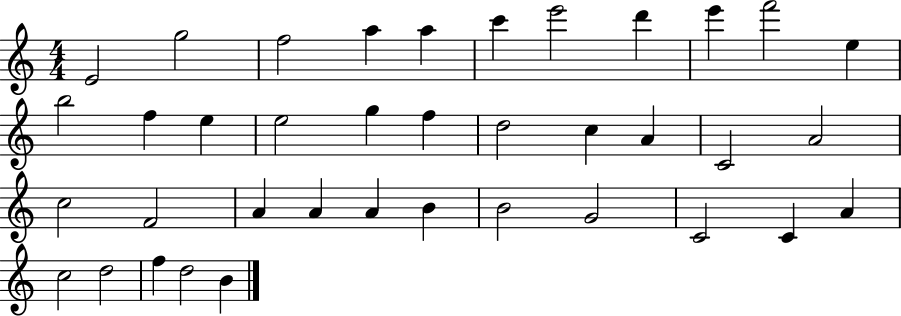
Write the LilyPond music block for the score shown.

{
  \clef treble
  \numericTimeSignature
  \time 4/4
  \key c \major
  e'2 g''2 | f''2 a''4 a''4 | c'''4 e'''2 d'''4 | e'''4 f'''2 e''4 | \break b''2 f''4 e''4 | e''2 g''4 f''4 | d''2 c''4 a'4 | c'2 a'2 | \break c''2 f'2 | a'4 a'4 a'4 b'4 | b'2 g'2 | c'2 c'4 a'4 | \break c''2 d''2 | f''4 d''2 b'4 | \bar "|."
}